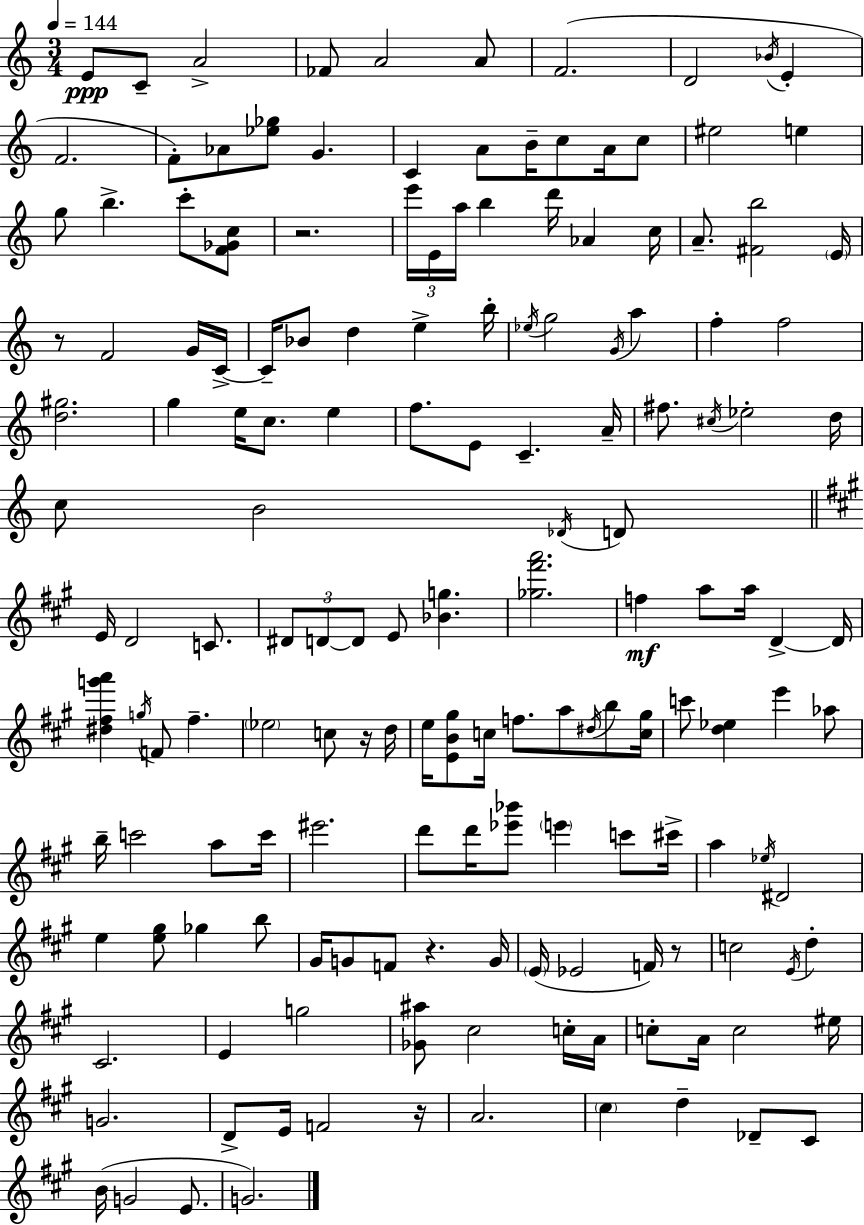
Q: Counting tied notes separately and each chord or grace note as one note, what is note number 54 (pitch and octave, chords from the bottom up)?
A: E5